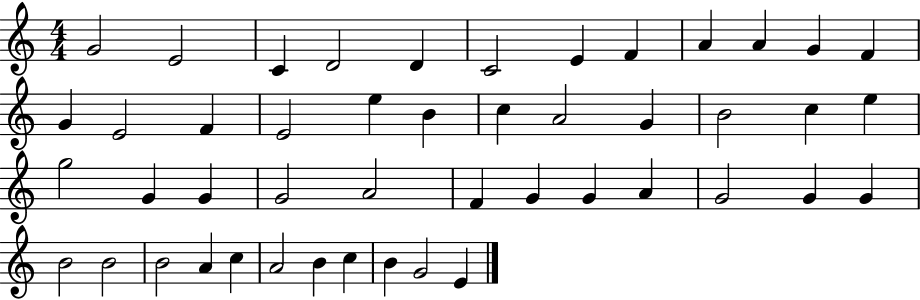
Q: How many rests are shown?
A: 0